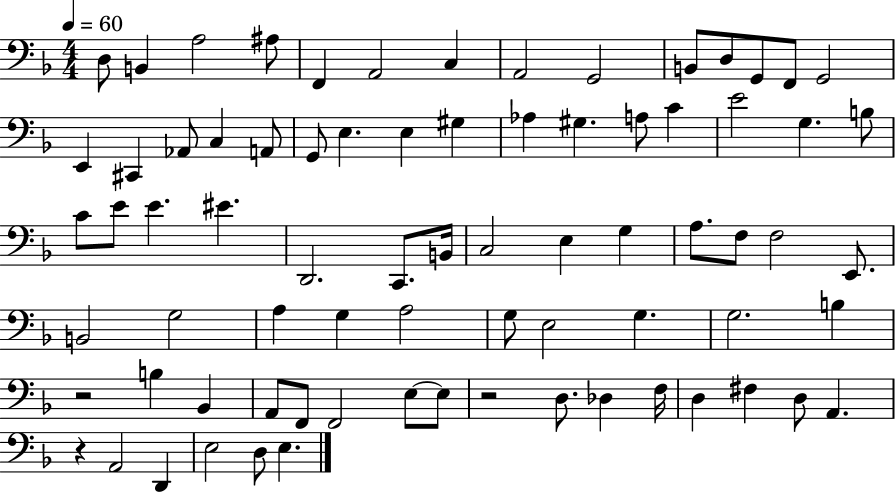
X:1
T:
M:4/4
L:1/8
Q:1/4=60
K:F clef=bass
D, =B,,2 A,4 ^A, | F,,2 A,,4 C,2 | A,,4 G,,4 | =B,, D, G,, F,, G,,4 |
E,,2 ^C,,2 _A,, =C,2 =A,, | G,, E,3 E,2 ^G,2 | _A,2 ^G,3 =A, C2 | E4 G,3 =B, |
C E E3 ^E3 | D,,6 C,,3/2 =B,,/2 | C,4 E,2 G,2 | A,3/2 F, F,4 E,,3/2 |
=B,,4 G,4 | A,2 G,2 A,4 | G, E,4 G,3 | G,6 =B,2 |
z4 =B,2 _B,,2 | A,, F,, F,,4 E,- E, | z4 D,3/2 _D,2 F,/2 | D,2 ^F,2 D, A,,3 |
z2 A,,4 D,,2 | E,4 D, E,3 |]